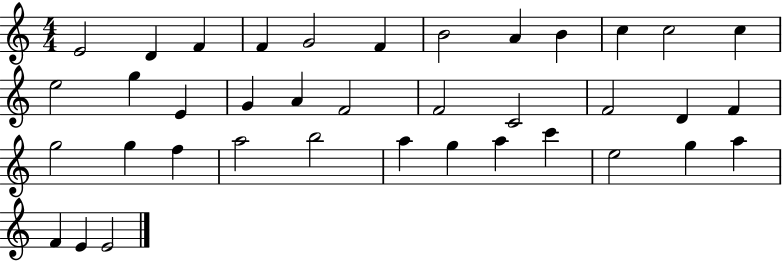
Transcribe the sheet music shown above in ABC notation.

X:1
T:
M:4/4
L:1/8
K:C
E4 D2 F2 | F2 G4 F2 | B4 A2 B2 | c2 c4 c2 |
e4 g2 E2 | G2 A2 F4 | F4 C4 | F4 D2 F2 |
g4 g2 f2 | a4 b4 | a2 g2 a2 c'2 | e4 g2 a2 |
F2 E2 E4 |]